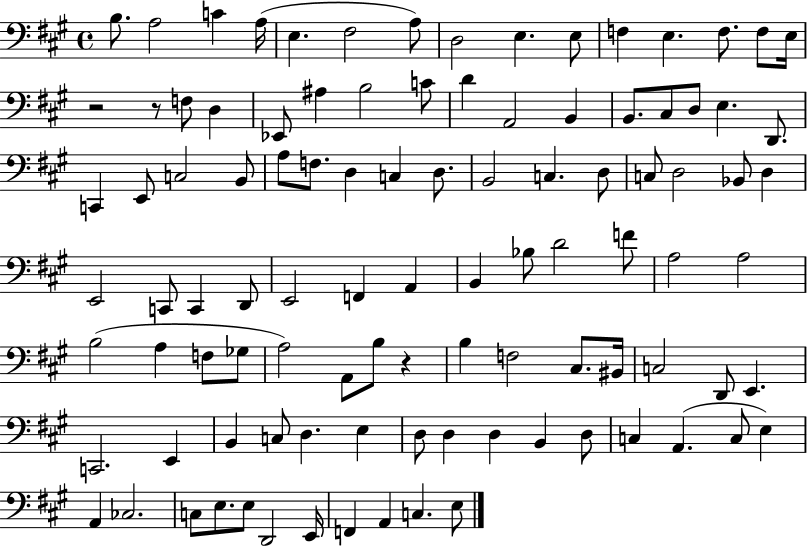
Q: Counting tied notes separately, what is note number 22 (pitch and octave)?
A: D4